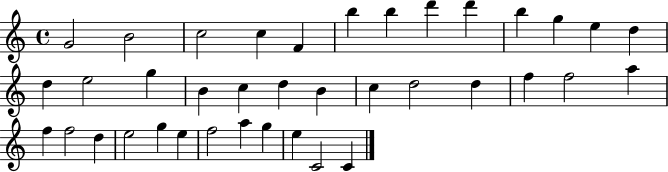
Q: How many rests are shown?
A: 0